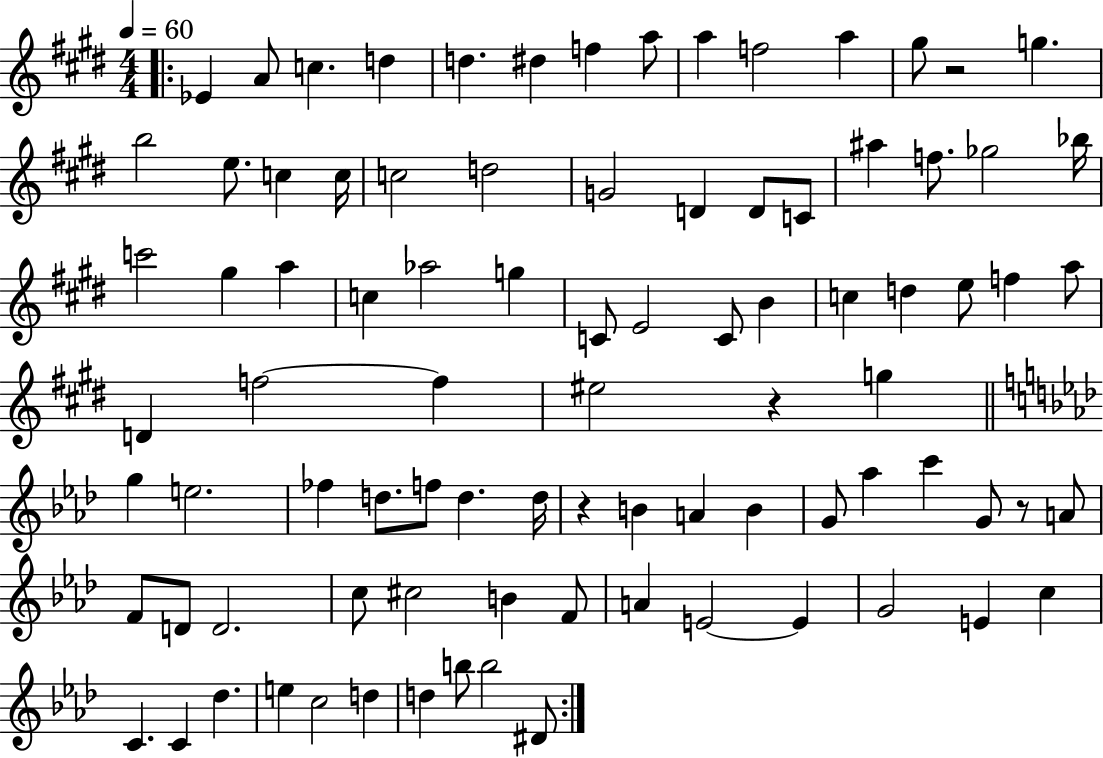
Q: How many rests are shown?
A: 4